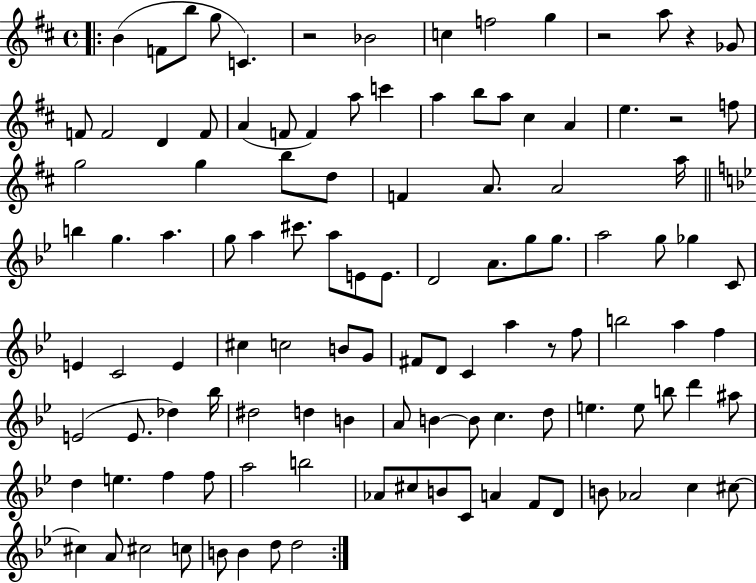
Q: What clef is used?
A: treble